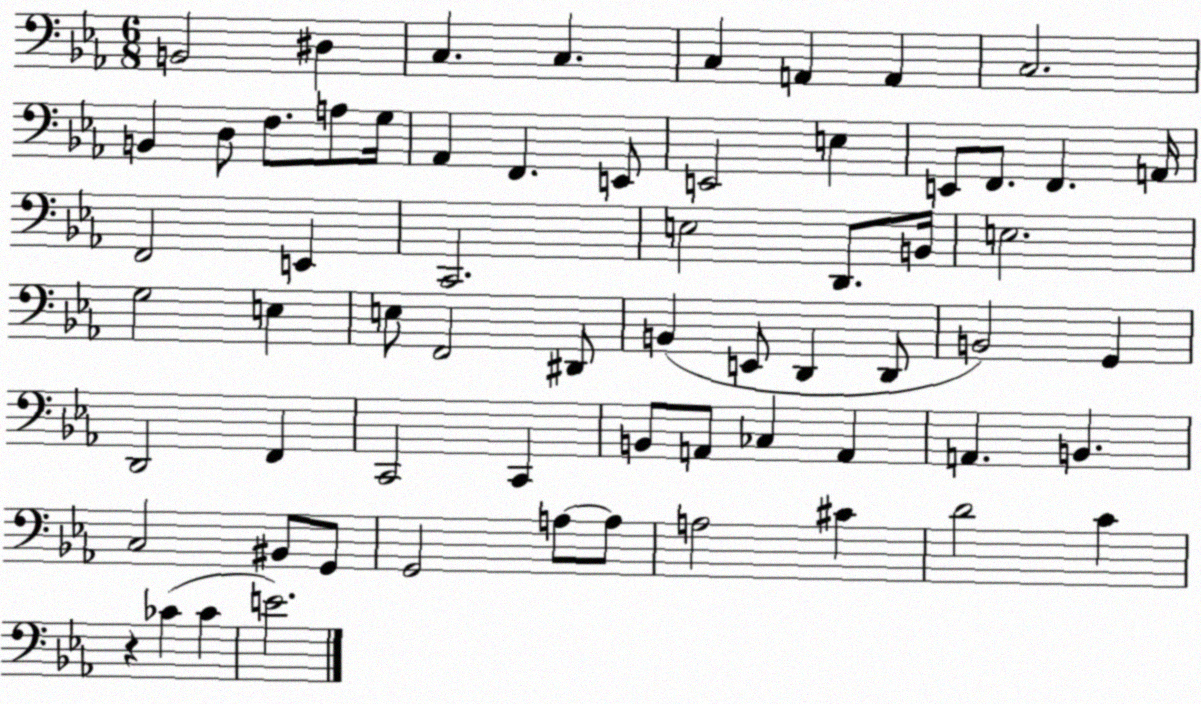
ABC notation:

X:1
T:
M:6/8
L:1/8
K:Eb clef=bass
=B,,4 ^D,2 | C,3 C,3 | C,2 =A,,2 =A,,2 | C,6 |
=B,,2 D, F,3/2 =A, G,/2 | A,,2 F,,3 =E,, | =E,,4 =E,2 | =E,, F,,3/2 F,,3 =A,,/2 |
F,,4 =E,,2 | C,,6 | =E,4 D,,3/2 =B,,/2 | =E,6 |
G,4 =E,2 | =E, F,,4 ^D,, | (=B,,2 =E,, D,,2 D,, | =B,,4) G,,2 |
D,,4 F,,2 | C,,4 C,,2 | =B,, =A,, _C,2 =A,,2 | =A,,3 =B,,3 |
C,4 ^B,, G,, | G,,4 =A,- =A, | =A,4 ^C2 | D4 C2 |
z2 (_C2 _C2 | =E6) |]